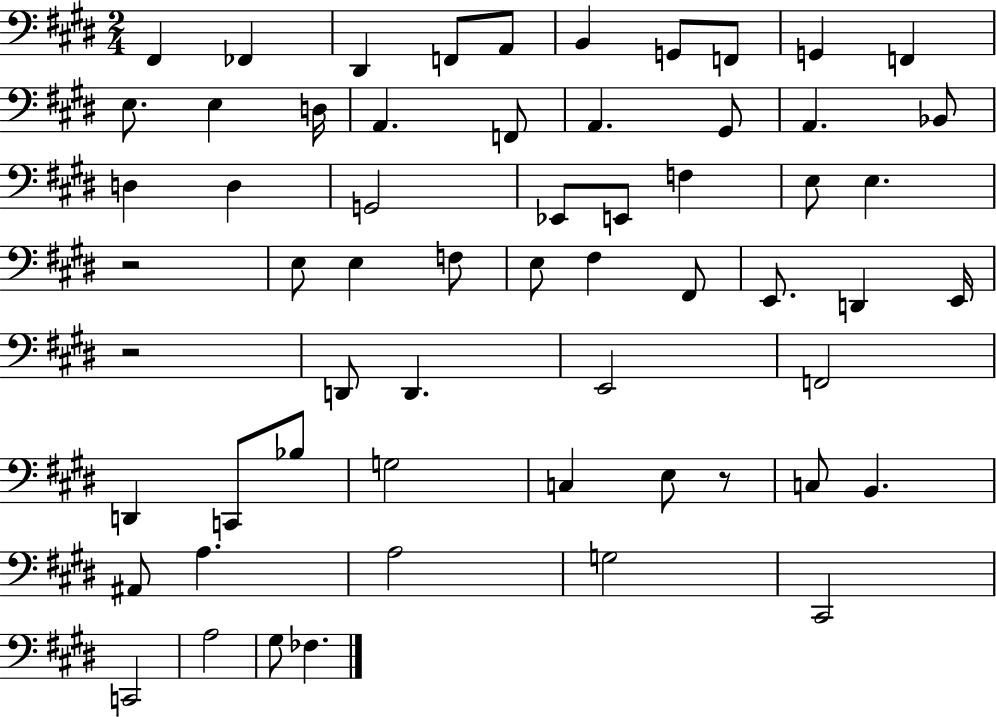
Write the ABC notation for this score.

X:1
T:
M:2/4
L:1/8
K:E clef=bass
F,,2 _F,,2 | D,,2 =F,, A,, | B,,2 =G,, =F,, | =G,,2 =F,,2 |
E,3/2 E,2 =D,/2 | A,,3 =F,, | A,,3 G,, | A,,3 _B,, |
=D,2 =D,2 | =G,,4 | _E,, =E,, =F,2 | E, E,3 |
z4 | E, E,2 =F, | E, F,2 F,, | E,,3/2 =D,,2 E,,/2 |
z4 | =D,, =D,,3 | E,,4 | =F,,4 |
=D,,2 =C,, _B, | =G,4 | =C,2 E, z | =C, B,,3 |
^A,, =A,3 | A,4 | =G,4 | C,,4 |
=C,,4 | A,4 | G, _F,3 |]